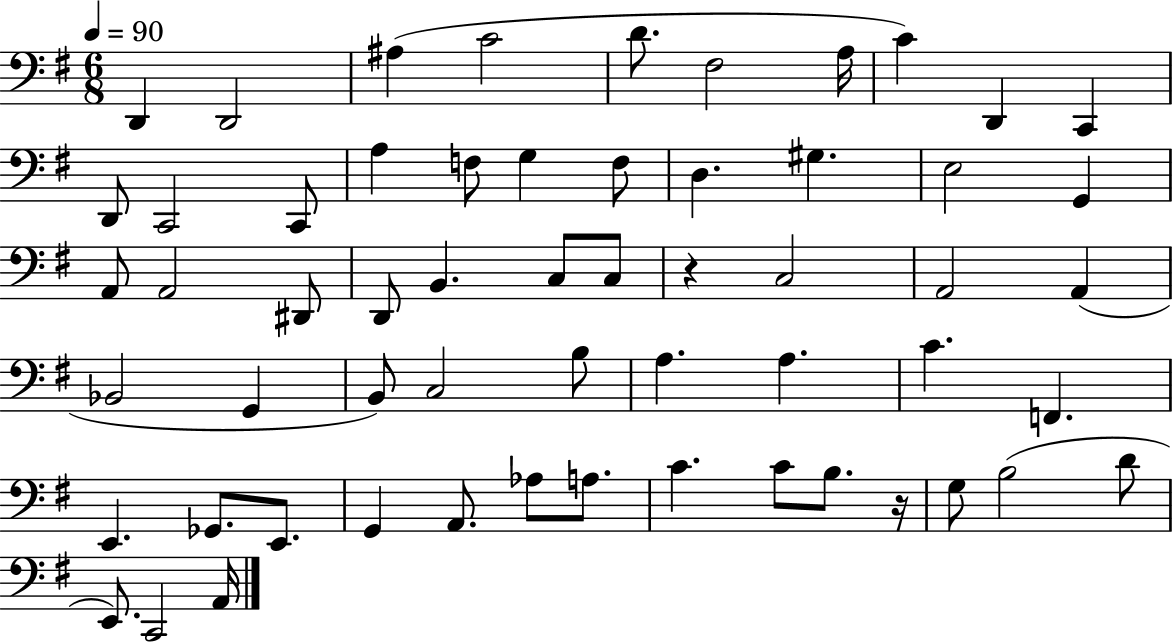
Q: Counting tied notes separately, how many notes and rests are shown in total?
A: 58